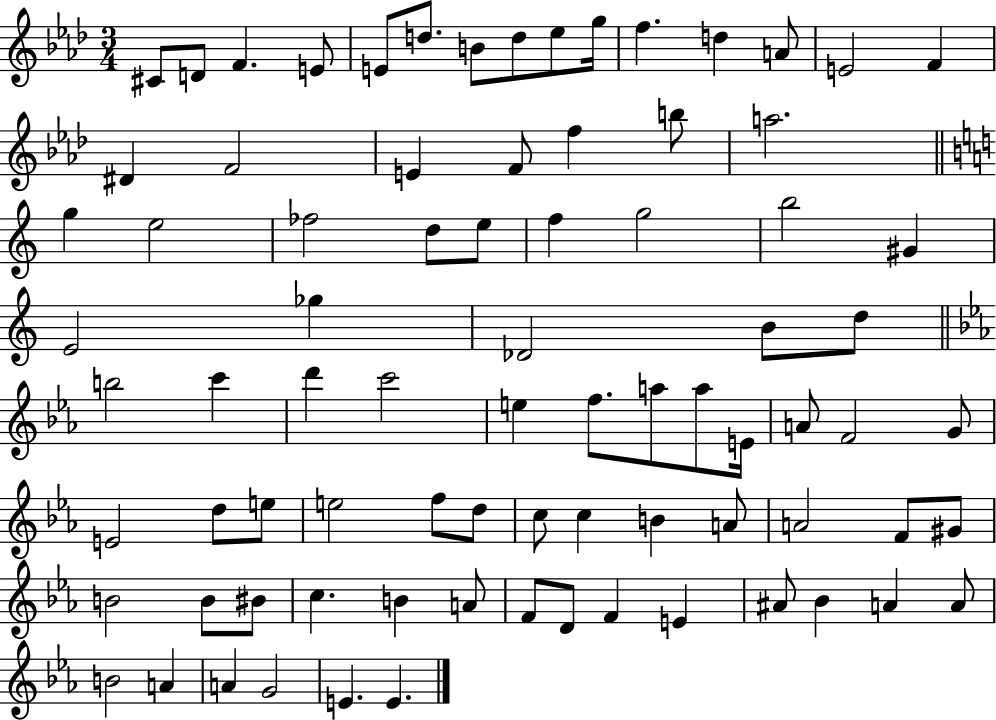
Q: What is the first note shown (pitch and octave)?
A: C#4